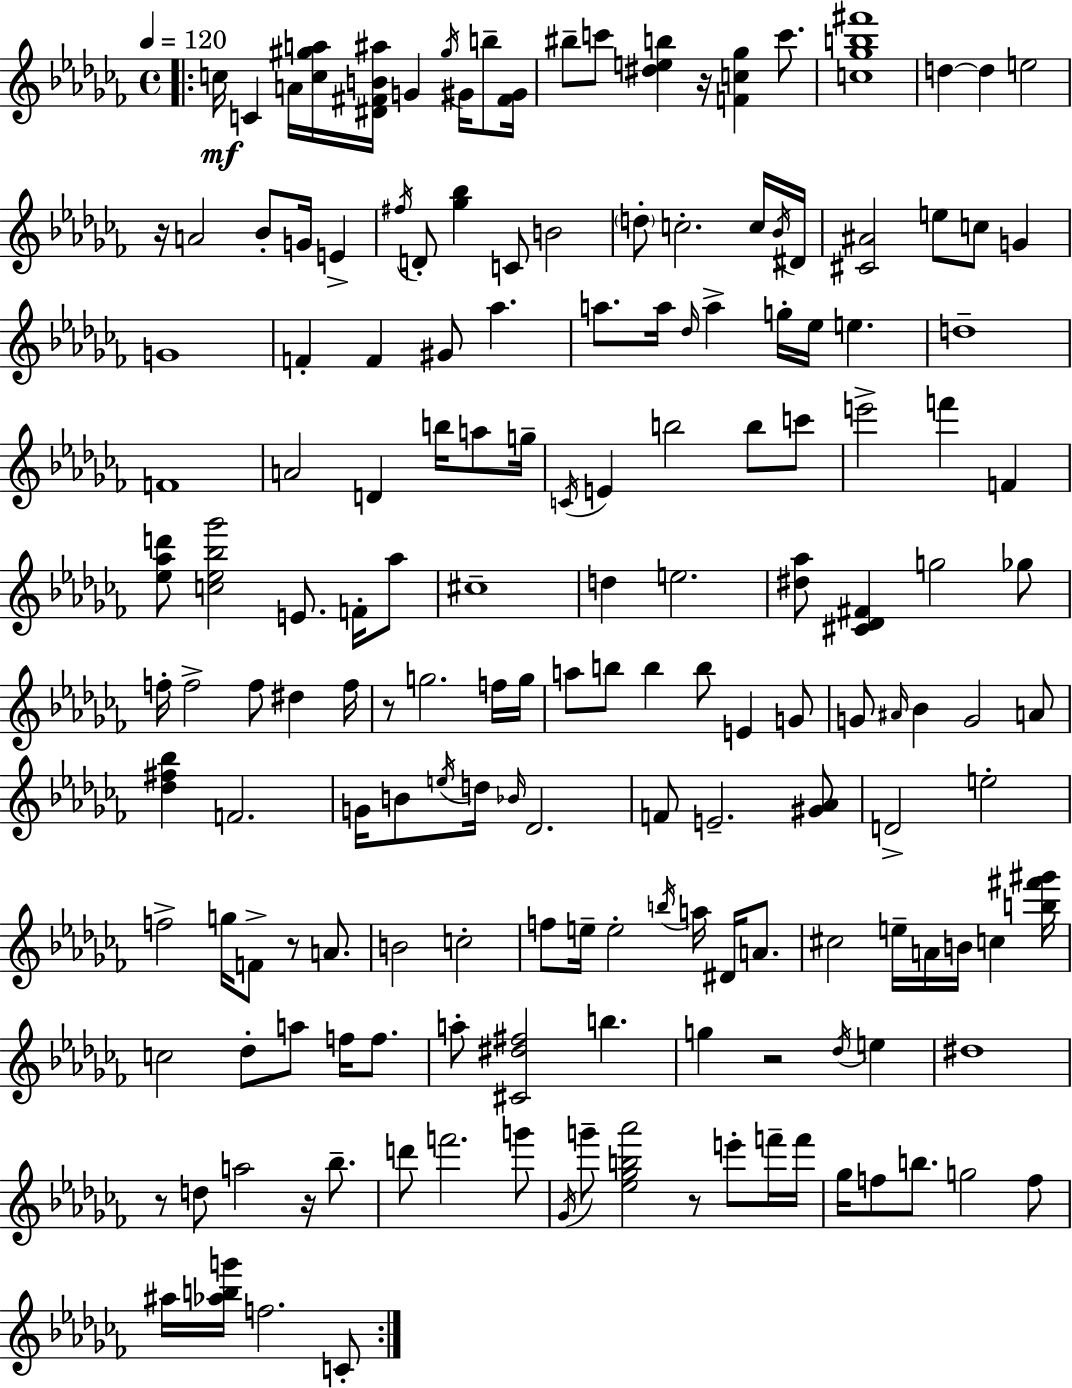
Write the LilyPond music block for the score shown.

{
  \clef treble
  \time 4/4
  \defaultTimeSignature
  \key aes \minor
  \tempo 4 = 120
  \repeat volta 2 { \bar ".|:" c''16\mf c'4 a'16 <c'' gis'' a''>16 <dis' fis' b' ais''>16 g'4 \acciaccatura { gis''16 } gis'16 b''8-- <fis' gis'>16 | bis''8-- c'''8 <dis'' e'' b''>4 r16 <f' c'' ges''>4 c'''8. | <c'' ges'' b'' fis'''>1 | d''4~ d''4 e''2 | \break r16 a'2 bes'8-. g'16 e'4-> | \acciaccatura { fis''16 } d'8-. <ges'' bes''>4 c'8 b'2 | \parenthesize d''8-. c''2.-. c''16 \acciaccatura { bes'16 } dis'16 | <cis' ais'>2 e''8 c''8 g'4 | \break g'1 | f'4-. f'4 gis'8 aes''4. | a''8. a''16 \grace { des''16 } a''4-> g''16-. ees''16 e''4. | d''1-- | \break f'1 | a'2 d'4 b''16 a''8 g''16-- | \acciaccatura { c'16 } e'4 b''2 b''8 c'''8 | e'''2-> f'''4 f'4 | \break <ees'' aes'' d'''>8 <c'' ees'' bes'' ges'''>2 e'8. f'16-. aes''8 | cis''1-- | d''4 e''2. | <dis'' aes''>8 <cis' des' fis'>4 g''2 ges''8 | \break f''16-. f''2-> f''8 dis''4 f''16 | r8 g''2. f''16 g''16 | a''8 b''8 b''4 b''8 e'4 g'8 | g'8 \grace { ais'16 } bes'4 g'2 a'8 | \break <des'' fis'' bes''>4 f'2. | g'16 b'8 \acciaccatura { e''16 } d''16 \grace { bes'16 } des'2. | f'8 e'2.-- <gis' aes'>8 | d'2-> e''2-. | \break f''2-> g''16 f'8-> r8 a'8. | b'2 c''2-. | f''8 e''16-- e''2-. \acciaccatura { b''16 } a''16 dis'16 a'8. | cis''2 e''16-- a'16 b'16 c''4 <b'' fis''' gis'''>16 | \break c''2 des''8-. a''8 f''16 f''8. | a''8-. <cis' dis'' fis''>2 b''4. | g''4 r2 \acciaccatura { des''16 } e''4 | dis''1 | \break r8 d''8 a''2 r16 bes''8.-- | d'''8 f'''2. g'''8 | \acciaccatura { ges'16 } g'''8-- <ees'' ges'' b'' aes'''>2 r8 e'''8-. f'''16-- f'''16 | ges''16 f''8 b''8. g''2 f''8 | \break ais''16 <aes'' b'' g'''>16 f''2. c'8-. | }
}